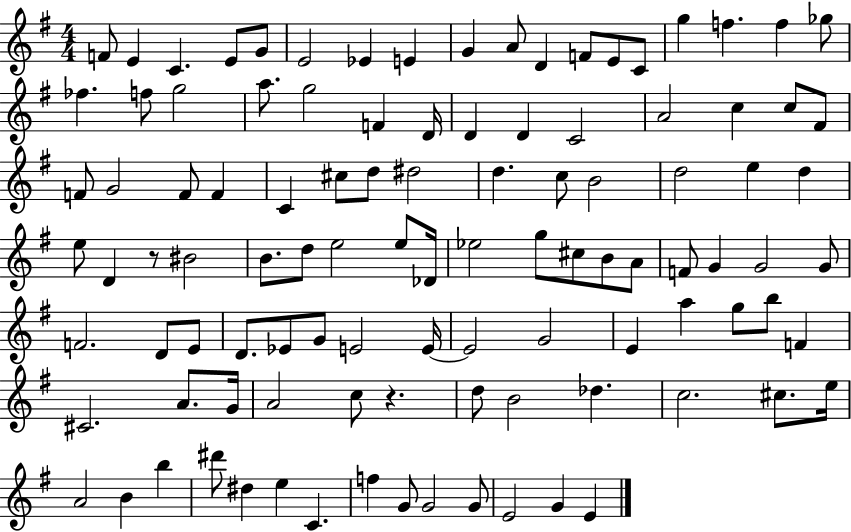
F4/e E4/q C4/q. E4/e G4/e E4/h Eb4/q E4/q G4/q A4/e D4/q F4/e E4/e C4/e G5/q F5/q. F5/q Gb5/e Fb5/q. F5/e G5/h A5/e. G5/h F4/q D4/s D4/q D4/q C4/h A4/h C5/q C5/e F#4/e F4/e G4/h F4/e F4/q C4/q C#5/e D5/e D#5/h D5/q. C5/e B4/h D5/h E5/q D5/q E5/e D4/q R/e B#4/h B4/e. D5/e E5/h E5/e Db4/s Eb5/h G5/e C#5/e B4/e A4/e F4/e G4/q G4/h G4/e F4/h. D4/e E4/e D4/e. Eb4/e G4/e E4/h E4/s E4/h G4/h E4/q A5/q G5/e B5/e F4/q C#4/h. A4/e. G4/s A4/h C5/e R/q. D5/e B4/h Db5/q. C5/h. C#5/e. E5/s A4/h B4/q B5/q D#6/e D#5/q E5/q C4/q. F5/q G4/e G4/h G4/e E4/h G4/q E4/q